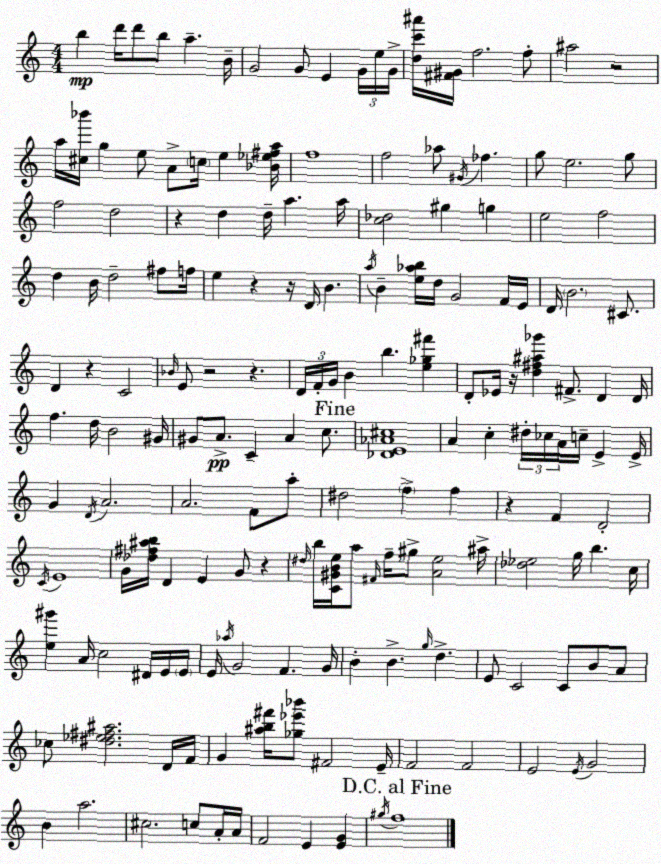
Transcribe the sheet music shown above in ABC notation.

X:1
T:
M:4/4
L:1/8
K:C
!mp!b2 d'/2 d' b !tenuto!a3 !tenuto!B/2 | G4 G E2 (3G/2 e/2 !accent!G/2 | [dc'^a']/2 [^F^G]/2 =f6 .=f | ^a4 z4 |
a/2 [^c_b']/2 g2 e !accent!A =c/2 e2 [_B_e^fa]/2 | f8 | f4 _a {/^G/2} _f3 | g e6 g |
f4 d4 | z2 d2 !tenuto!d/2 a3 a/2 | [c_d]4 ^g2 =g2 | e4 f4 |
d2 B/2 !tenuto!d4 ^f =f/2 | e2 z2 z/2 D/2 B3 | {/a/2} !tenuto!B2 [e_ab]/2 d/2 G4 F/2 E/2 | D/2 B6 ^C3/2 |
D2 z2 C4 | {_B/2} E z4 z3 | (3D/2 .F/2 G/2 B2 b3 [e_g^f']2 | .D _E/2 z/2 [d^f^a_g']2 !accent!^F3/2 D2 D/2 |
f3 d/2 B4 ^G/2 | ^G !pp!!accent!A3/2 !tenuto!C2 A2 c3/2 "^Fine"| [_DE_A^c]8 | A2 .c2 (3.^d/2 _c/2 A/2 !tenuto!=c/2 !accent!E2 !accent!E/2 |
G2 {/D/2} A6 | A6 F .a | ^d4 !accent!f2 f2 | z2 F2 .D4 |
{/C/2} E8 | G/2 [_d^f^ab]/2 =D2 E2 G z2 | {^d/2} b/2 [C^GBe]/2 a {^F/2} !tenuto!=f/2 !accent!^g [Ae]4 !accent!^a/2 | [_d_e]4 g/2 b3 c/2 |
[e^g']2 A/2 c4 ^D/2 E/2 E/2 | E/2 {/_a/2} G4 F3 G/2 | .B2 !accent!B3 {g/2} !accent!d3 | E C4 C B A |
_c [^d_e^f^a]6 =D/2 =F/2 | G2 [^ab^f']/2 [_g_e'_b'] ^F4 !tenuto!=E/2 | F4 F4 | E4 {/E/2} G4 |
B2 a6 | ^c6 =c .A/2 A/2 | F4 E2 [EG]2 | {/^g/2} f8 "^D.C. al Fine"|]